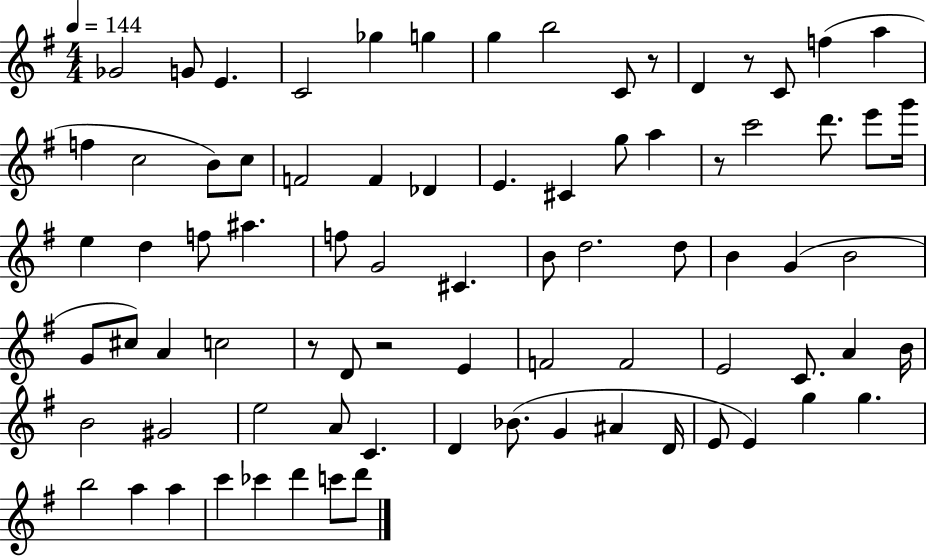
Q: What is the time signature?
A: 4/4